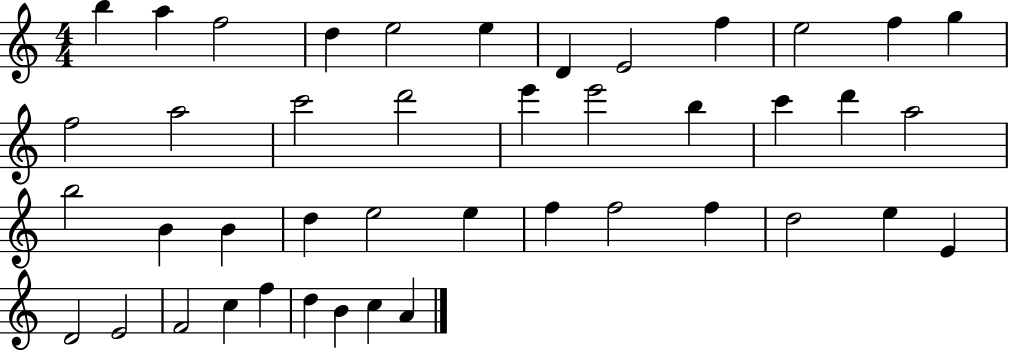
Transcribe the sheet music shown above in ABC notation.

X:1
T:
M:4/4
L:1/8
K:C
b2 a2 f4 | d2 e4 e2 | D2 E4 f2 | e4 f2 g2 |
f4 a4 | c'4 d'4 | e'2 e'4 b2 | c'2 d'2 a4 |
b4 B2 B2 | d2 e4 e2 | f2 f4 f2 | d4 e2 E2 |
D4 E4 | F4 c2 f2 | d2 B2 c2 A2 |]